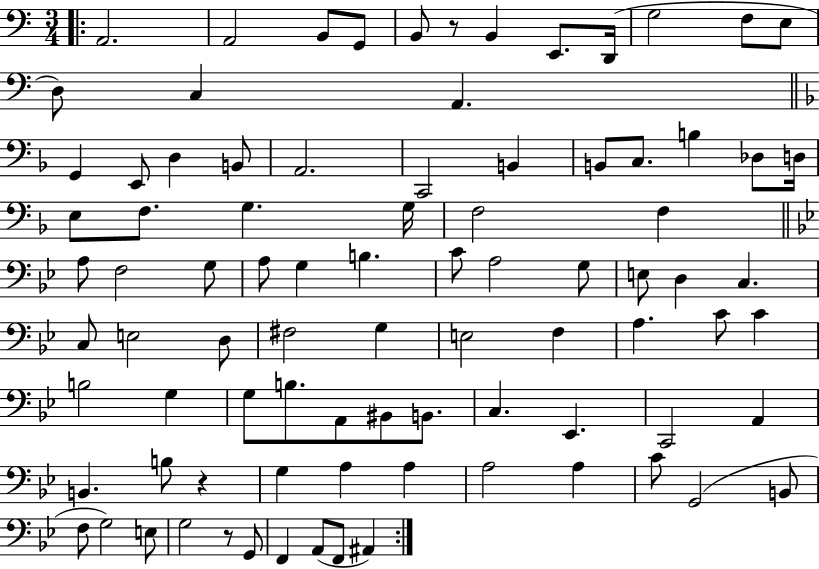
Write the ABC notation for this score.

X:1
T:
M:3/4
L:1/8
K:C clef=bass
|: A,,6 | A,,4 B,, G,, | B,, z B,,2 E,,3/2 (D,,/2 | G,4 F, E, |
D,) C,2 A,,3 ||
K:F clef=bass
G,,2 E,, D,2 =B,, | A,,6 | C,,4 =B,,2 | =B,, C,3/2 =B,2 _D, =D,/2 |
E, F,3/2 G,3 G,/2 | F,4 F,2 ||
K:Bb clef=bass
A, F,4 G, | A, G,2 =B,3 | C A,4 G, | =E, D,2 C,3 |
C, =E,4 D, | ^F,4 G,2 | =E,4 F,2 | A,3 C C2 |
=B,4 G,2 | G, =B,3/2 A,, ^B,, =B,,3/2 | C,3 E,,3 | C,,4 A,,2 |
=B,,3 =B, z2 | G,2 A,2 A,2 | A,4 A,2 | C (G,,4 =B,, |
F, G,4) =E, | G,4 z G,, | F,,2 (A,, F,, ^A,,2) :|